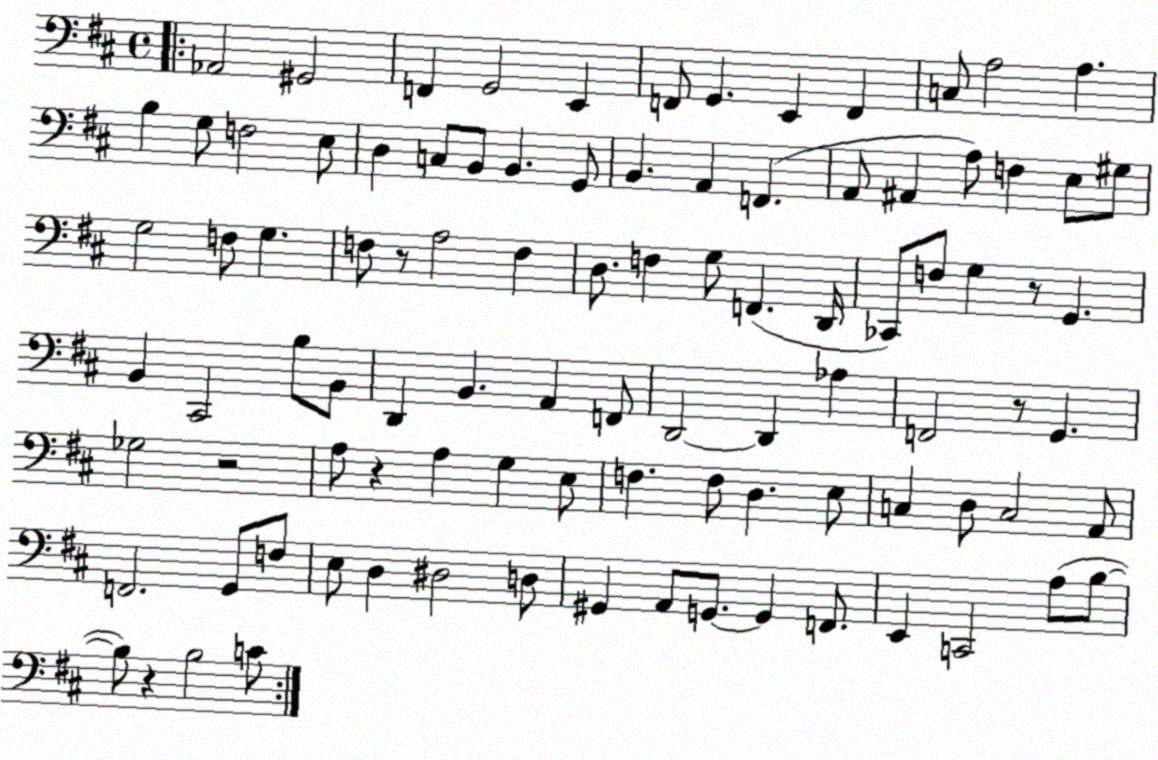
X:1
T:
M:C
L:1/8
K:D clef=bass
|: _A,,4 ^G,,4 | =F,,2 G,,4 E,,2 | =F,, G,,3 E,,2 =F,,2 | =C, A,4 A,3 |
B,2 G, =F,4 E, | D,2 =C, B,, B,,3 G,, | B,,3 A,,2 (=F,,3 | A,, ^A,,2 =A,) =F,2 E, ^G, |
G,4 =F, G,3 | =F, z A,4 =F,2 | D,3/2 =F,2 G, (=F,,3 D,,/2 | _C,,) =F, G,2 z G,,3 |
B,,2 C,,4 B, B,, | D,,2 B,,3 A,,2 =F,, | D,,4- D,,2 _A,2 | =F,,4 z G,,3 |
_G,4 z4 | A, z2 A,2 G,2 E, | =F,3 =F, D,3 E, | =C,2 D, =C,4 A,, |
=F,,6 G,, =F, | E, D,2 ^D,4 =D, | ^G,,2 A,, =G,,3/2- =G,,2 =F,,3/2 | E,,2 =C,,4 (A, B,- |
B,) z2 B,4 =C :|